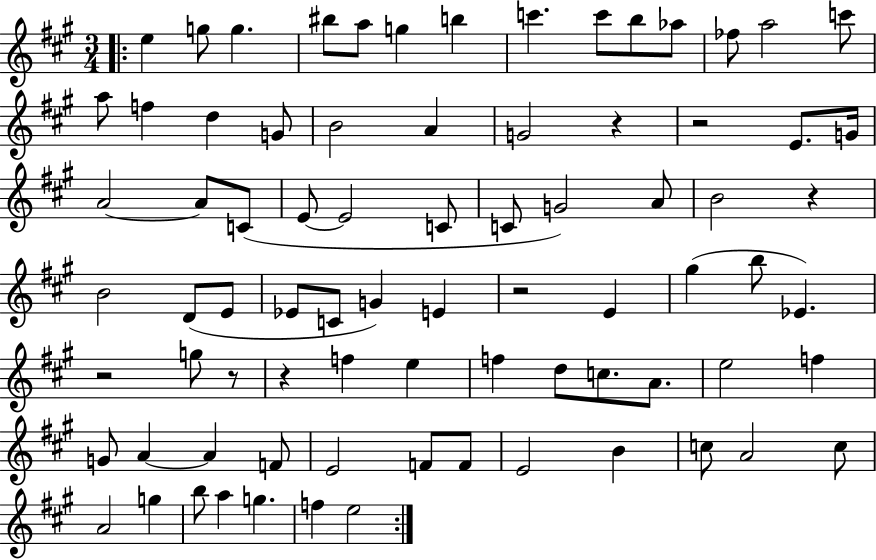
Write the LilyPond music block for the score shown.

{
  \clef treble
  \numericTimeSignature
  \time 3/4
  \key a \major
  \repeat volta 2 { \bar ".|:" e''4 g''8 g''4. | bis''8 a''8 g''4 b''4 | c'''4. c'''8 b''8 aes''8 | fes''8 a''2 c'''8 | \break a''8 f''4 d''4 g'8 | b'2 a'4 | g'2 r4 | r2 e'8. g'16 | \break a'2~ a'8 c'8( | e'8~ e'2 c'8 | c'8 g'2) a'8 | b'2 r4 | \break b'2 d'8( e'8 | ees'8 c'8 g'4) e'4 | r2 e'4 | gis''4( b''8 ees'4.) | \break r2 g''8 r8 | r4 f''4 e''4 | f''4 d''8 c''8. a'8. | e''2 f''4 | \break g'8 a'4~ a'4 f'8 | e'2 f'8 f'8 | e'2 b'4 | c''8 a'2 c''8 | \break a'2 g''4 | b''8 a''4 g''4. | f''4 e''2 | }
}